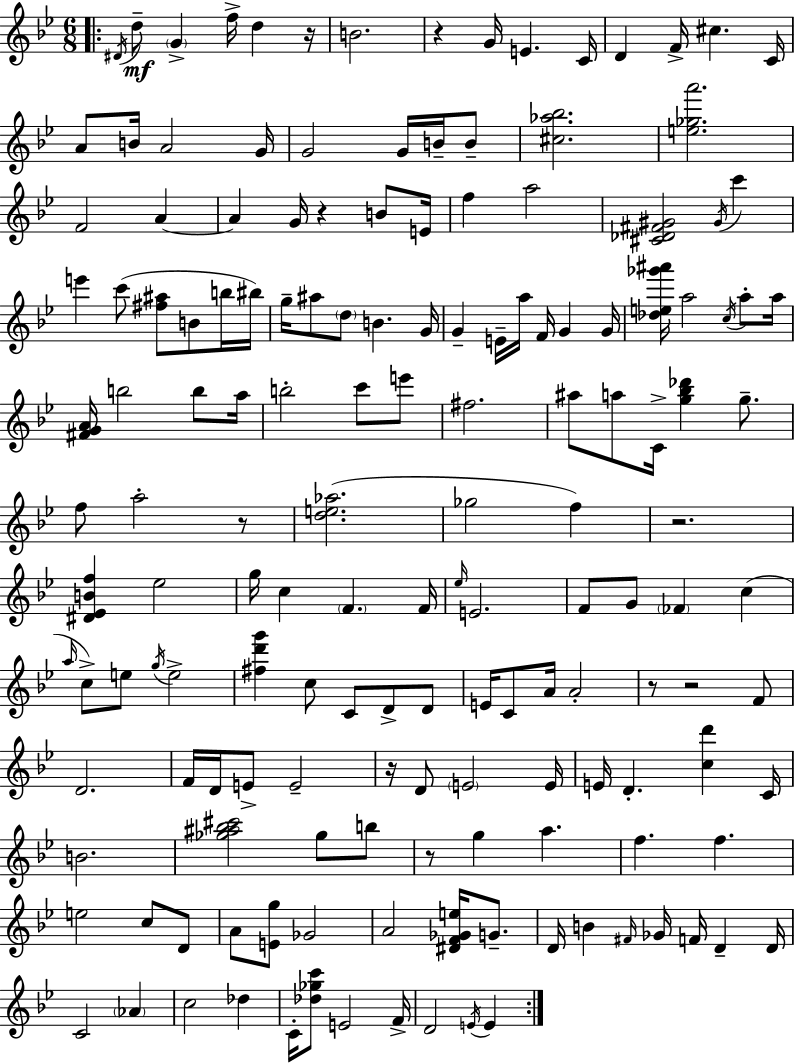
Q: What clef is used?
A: treble